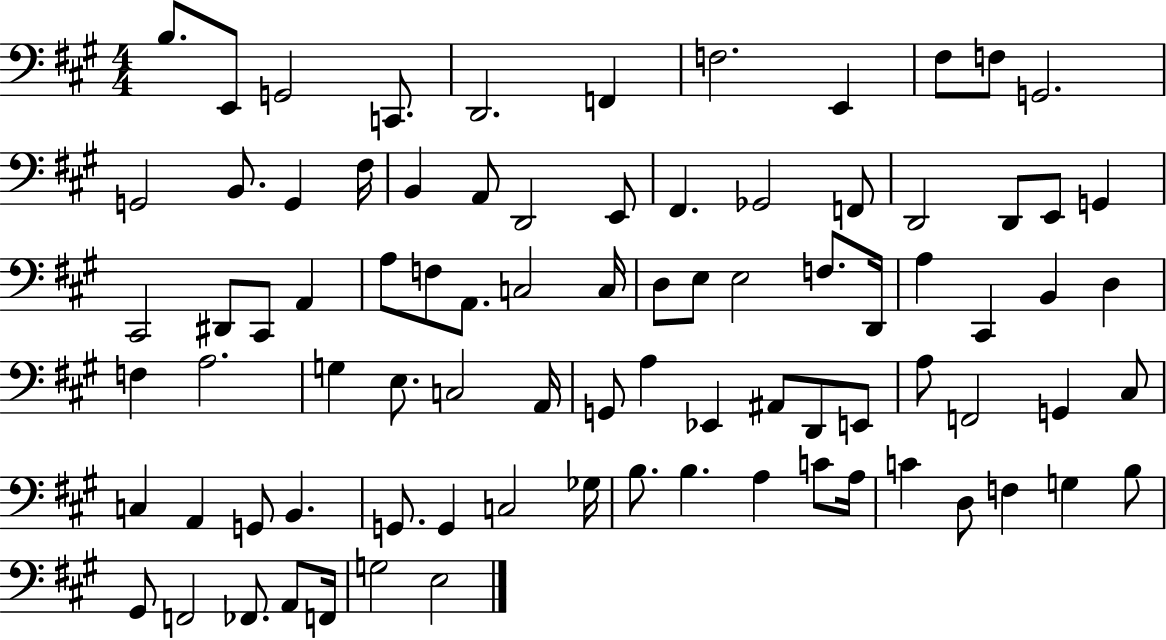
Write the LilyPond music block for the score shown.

{
  \clef bass
  \numericTimeSignature
  \time 4/4
  \key a \major
  b8. e,8 g,2 c,8. | d,2. f,4 | f2. e,4 | fis8 f8 g,2. | \break g,2 b,8. g,4 fis16 | b,4 a,8 d,2 e,8 | fis,4. ges,2 f,8 | d,2 d,8 e,8 g,4 | \break cis,2 dis,8 cis,8 a,4 | a8 f8 a,8. c2 c16 | d8 e8 e2 f8. d,16 | a4 cis,4 b,4 d4 | \break f4 a2. | g4 e8. c2 a,16 | g,8 a4 ees,4 ais,8 d,8 e,8 | a8 f,2 g,4 cis8 | \break c4 a,4 g,8 b,4. | g,8. g,4 c2 ges16 | b8. b4. a4 c'8 a16 | c'4 d8 f4 g4 b8 | \break gis,8 f,2 fes,8. a,8 f,16 | g2 e2 | \bar "|."
}